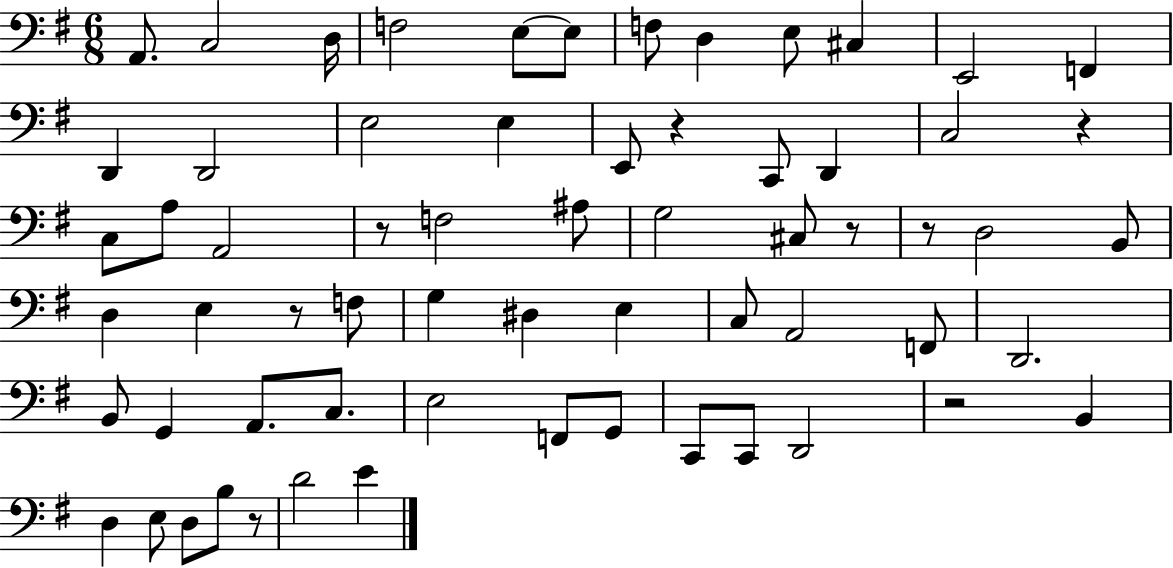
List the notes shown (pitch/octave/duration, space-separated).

A2/e. C3/h D3/s F3/h E3/e E3/e F3/e D3/q E3/e C#3/q E2/h F2/q D2/q D2/h E3/h E3/q E2/e R/q C2/e D2/q C3/h R/q C3/e A3/e A2/h R/e F3/h A#3/e G3/h C#3/e R/e R/e D3/h B2/e D3/q E3/q R/e F3/e G3/q D#3/q E3/q C3/e A2/h F2/e D2/h. B2/e G2/q A2/e. C3/e. E3/h F2/e G2/e C2/e C2/e D2/h R/h B2/q D3/q E3/e D3/e B3/e R/e D4/h E4/q